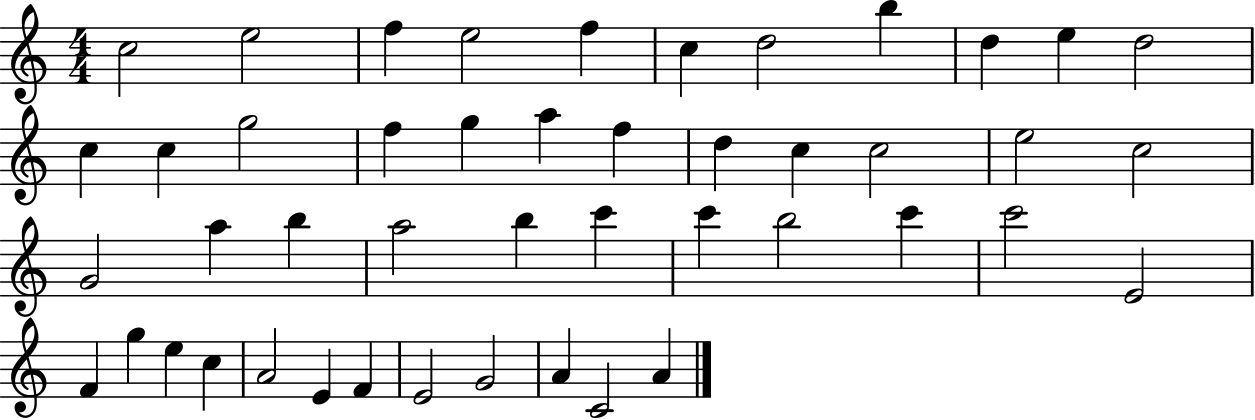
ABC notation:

X:1
T:
M:4/4
L:1/8
K:C
c4 e4 | f2 e4 f2 | c2 d4 b2 | d2 e2 d4 |
c2 c2 g4 | f2 g2 a2 f2 | d2 c2 c4 | e4 c4 |
G4 a2 b2 | a4 b2 c'2 | c'2 b4 c'2 | c'4 E4 |
F2 g2 e2 c2 | A4 E2 F2 | E4 G4 | A2 C4 A2 |]